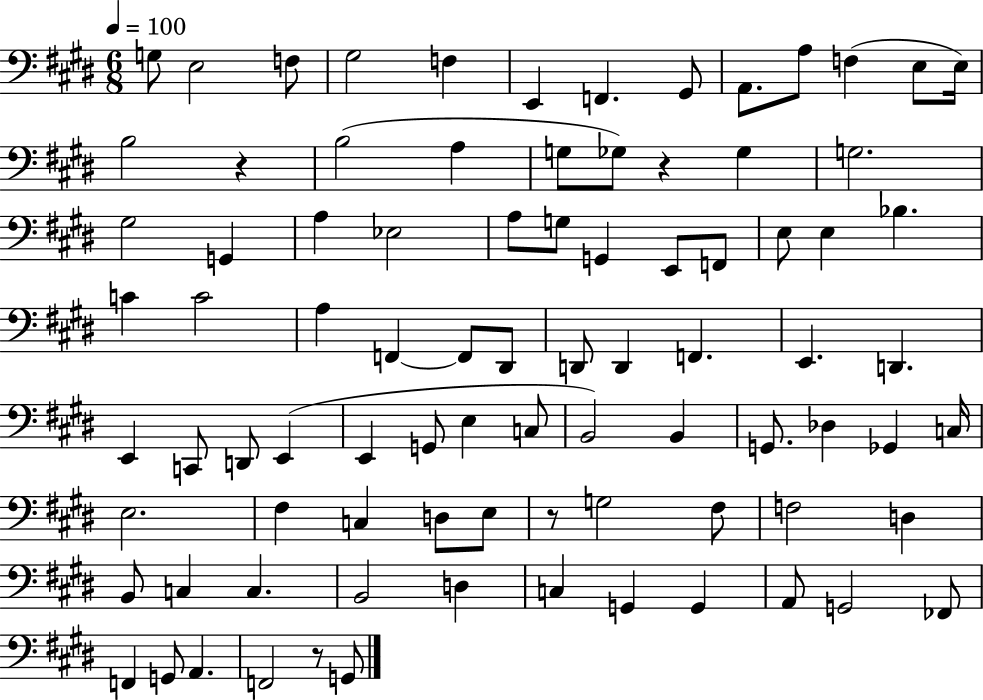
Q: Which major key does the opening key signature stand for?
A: E major